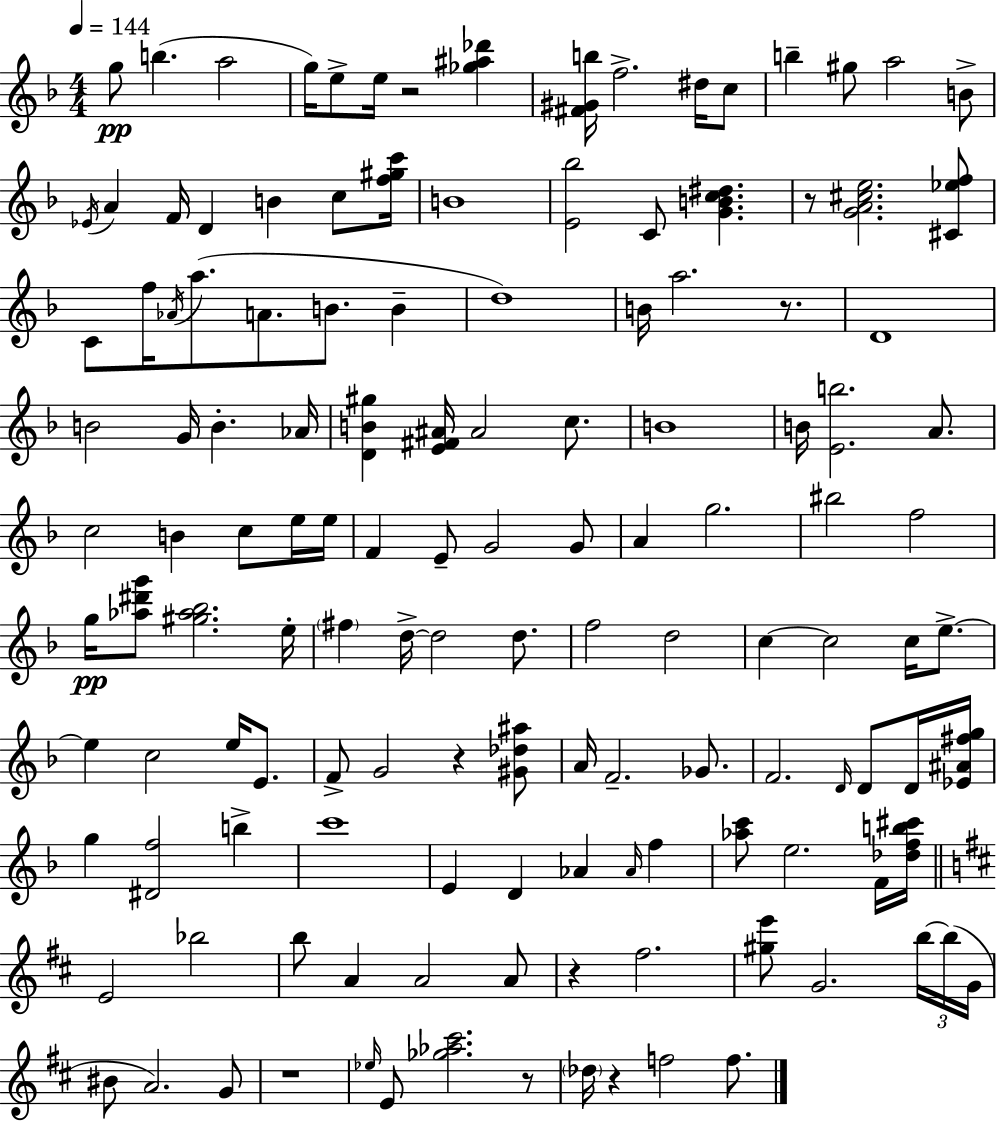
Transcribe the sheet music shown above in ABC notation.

X:1
T:
M:4/4
L:1/8
Q:1/4=144
K:F
!pp!g (=b3 a4 | g/2) !accent!e e/2 z4 [_g^a_d']2 | [^F^G=b]/2 !accent!=f6 ^d/2 c | !tenuto!=b2 ^g a4 !accent!=B |
{/_E/2} A2 F/2 D2 =B2 c [f^gc']/2 | =B8 | [Eb]4 C [G=Bc^d]3 | z [GA^ce]6 [^C_ef] |
C f/2 {/_A/2} (=a3/2 =A3/2 =B3/2 !tenuto!=B2 | d8) | =B/2 a6 z3/2 | D8 |
=B4 G/2 .=B3 _A/2 | [D=B^g]2 [E^F^A]/2 ^A4 c3/2 | =B8 | =B/2 [E=b]6 A3/2 |
c4 =B2 c e/2 e/2 | F2 !tenuto!E G4 G | A2 g6 | ^b4 f4 |
!pp!g/2 [_a^d'g'] [^g_ab]6 .e/2 | ^f2 !accent!d/2- d4 d3/2 | f4 d4 | c2- c4 c/2 !accent!e3/2- |
e2 c4 e/2 E3/2 | !accent!F G4 z2 [^G_d^a] | A/2 !tenuto!F6 _G3/2 | F6 {D/2} D D/2 [_E^A^fg]/2 |
g2 [^Df]4 !accent!=b2 | c'8 | E2 D2 _A2 {_A/2} f2 | [_ac'] e6 F/2 [_df=b^c']/2 ||
K:Bm
E4 _b4 | b A2 A4 A | z2 f6 | [^ge'] =G6 (3b/2- (b/2 =G/2 |
^B A6) G | z8 | {_e/2} =E [_g_ac']6 z | _d/2 z2 =f4 =f3/2 |]